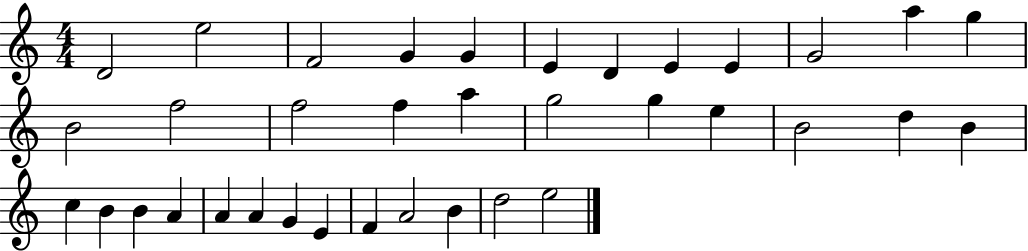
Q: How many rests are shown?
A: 0